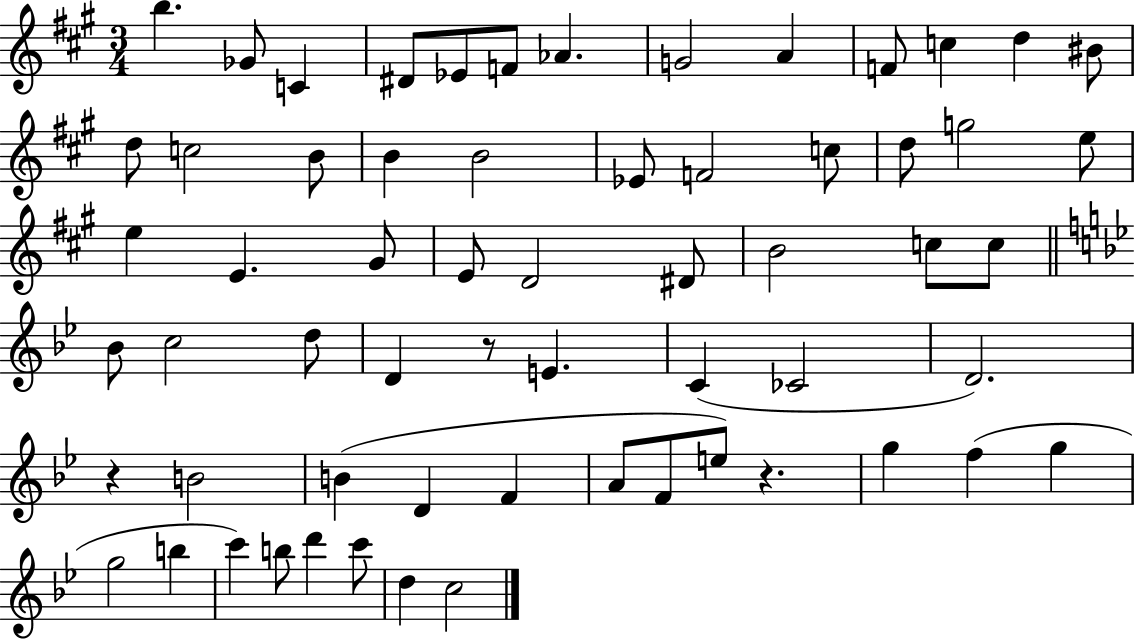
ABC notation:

X:1
T:
M:3/4
L:1/8
K:A
b3 _G =C2 | ^D _E =F _A3 | =G4 A2 | =F =c2 d2 ^B |
d =c4 B | B2 B4 | _E =F4 =c | d =g4 e |
e2 E3 G | E D4 ^D | B4 =c =c ||
K:Bb
B c4 d | D2 z =E3 | (C2 _C4 | D6) |
z2 =B4 | (=B2 D2 F2 | A F =e) z3 | g2 (f2 g2 |
g4 =b2 | c'2) =b d'2 c' | d2 c4 |]